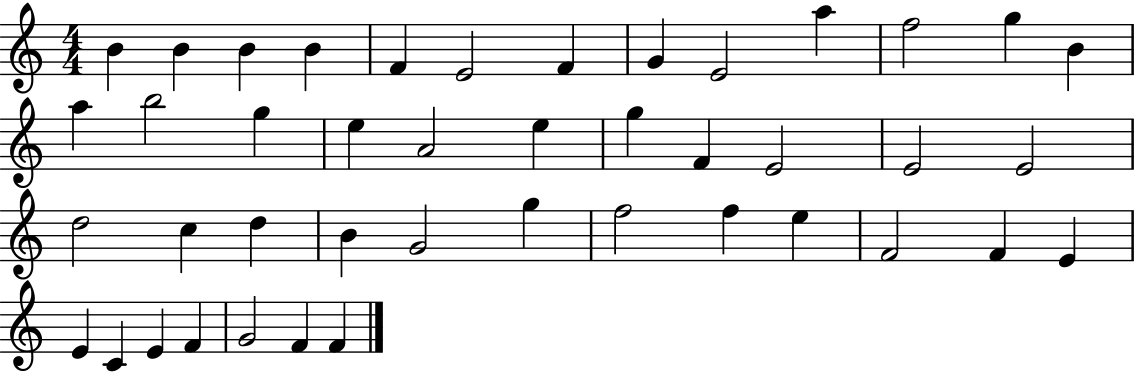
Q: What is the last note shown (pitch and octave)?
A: F4